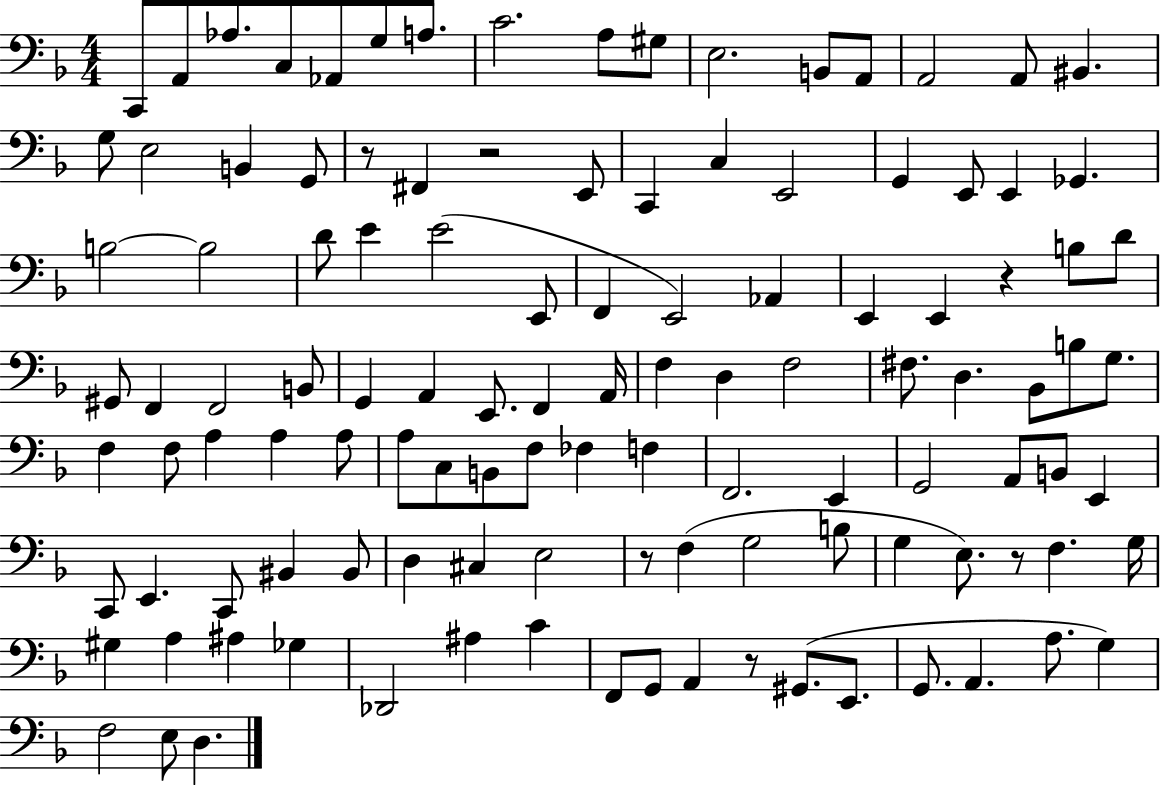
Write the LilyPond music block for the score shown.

{
  \clef bass
  \numericTimeSignature
  \time 4/4
  \key f \major
  c,8 a,8 aes8. c8 aes,8 g8 a8. | c'2. a8 gis8 | e2. b,8 a,8 | a,2 a,8 bis,4. | \break g8 e2 b,4 g,8 | r8 fis,4 r2 e,8 | c,4 c4 e,2 | g,4 e,8 e,4 ges,4. | \break b2~ b2 | d'8 e'4 e'2( e,8 | f,4 e,2) aes,4 | e,4 e,4 r4 b8 d'8 | \break gis,8 f,4 f,2 b,8 | g,4 a,4 e,8. f,4 a,16 | f4 d4 f2 | fis8. d4. bes,8 b8 g8. | \break f4 f8 a4 a4 a8 | a8 c8 b,8 f8 fes4 f4 | f,2. e,4 | g,2 a,8 b,8 e,4 | \break c,8 e,4. c,8 bis,4 bis,8 | d4 cis4 e2 | r8 f4( g2 b8 | g4 e8.) r8 f4. g16 | \break gis4 a4 ais4 ges4 | des,2 ais4 c'4 | f,8 g,8 a,4 r8 gis,8.( e,8. | g,8. a,4. a8. g4) | \break f2 e8 d4. | \bar "|."
}